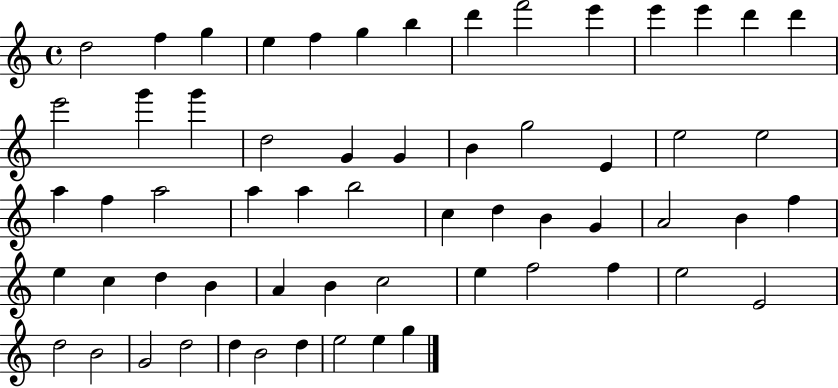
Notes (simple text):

D5/h F5/q G5/q E5/q F5/q G5/q B5/q D6/q F6/h E6/q E6/q E6/q D6/q D6/q E6/h G6/q G6/q D5/h G4/q G4/q B4/q G5/h E4/q E5/h E5/h A5/q F5/q A5/h A5/q A5/q B5/h C5/q D5/q B4/q G4/q A4/h B4/q F5/q E5/q C5/q D5/q B4/q A4/q B4/q C5/h E5/q F5/h F5/q E5/h E4/h D5/h B4/h G4/h D5/h D5/q B4/h D5/q E5/h E5/q G5/q